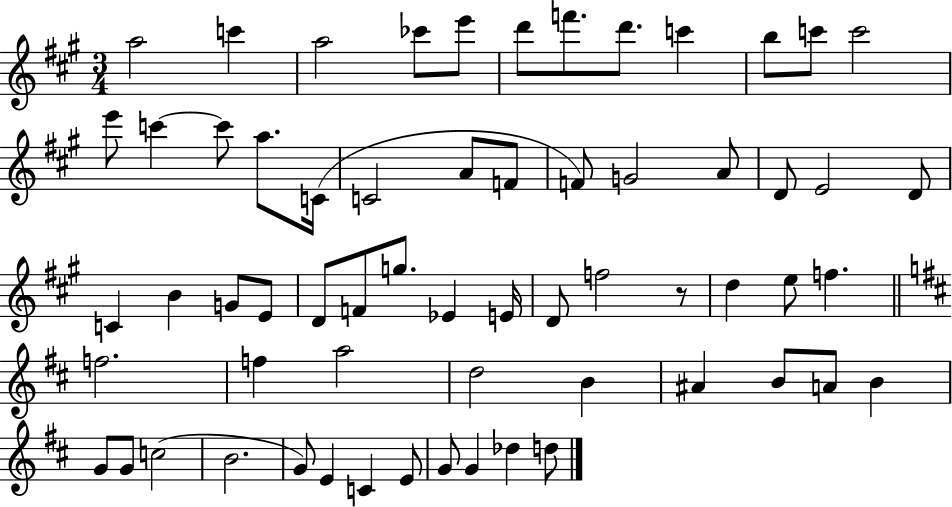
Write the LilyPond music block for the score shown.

{
  \clef treble
  \numericTimeSignature
  \time 3/4
  \key a \major
  a''2 c'''4 | a''2 ces'''8 e'''8 | d'''8 f'''8. d'''8. c'''4 | b''8 c'''8 c'''2 | \break e'''8 c'''4~ c'''8 a''8. c'16( | c'2 a'8 f'8 | f'8) g'2 a'8 | d'8 e'2 d'8 | \break c'4 b'4 g'8 e'8 | d'8 f'8 g''8. ees'4 e'16 | d'8 f''2 r8 | d''4 e''8 f''4. | \break \bar "||" \break \key d \major f''2. | f''4 a''2 | d''2 b'4 | ais'4 b'8 a'8 b'4 | \break g'8 g'8 c''2( | b'2. | g'8) e'4 c'4 e'8 | g'8 g'4 des''4 d''8 | \break \bar "|."
}